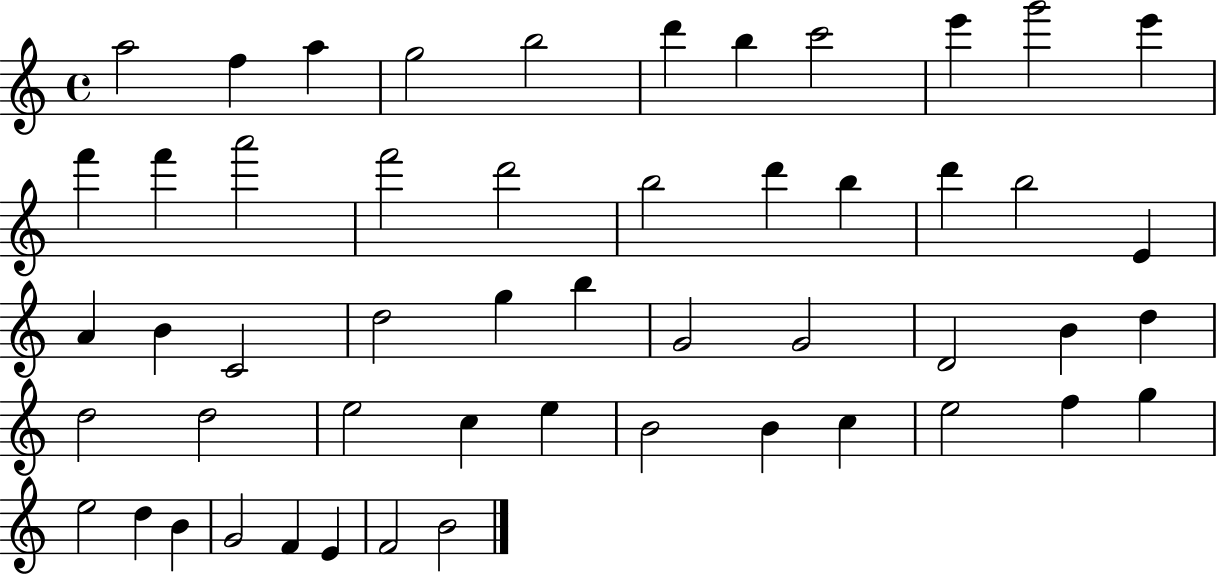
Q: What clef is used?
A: treble